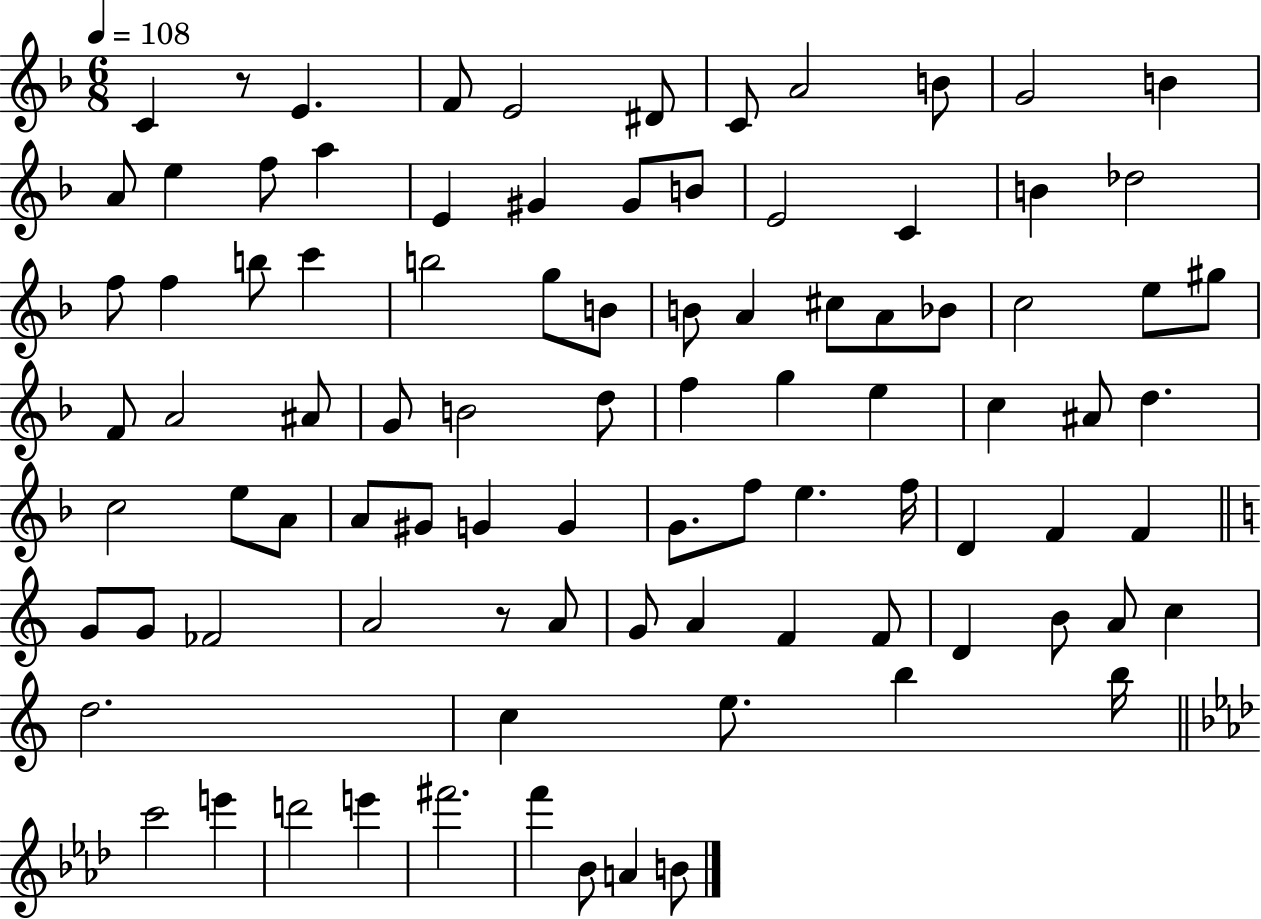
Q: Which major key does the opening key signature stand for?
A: F major